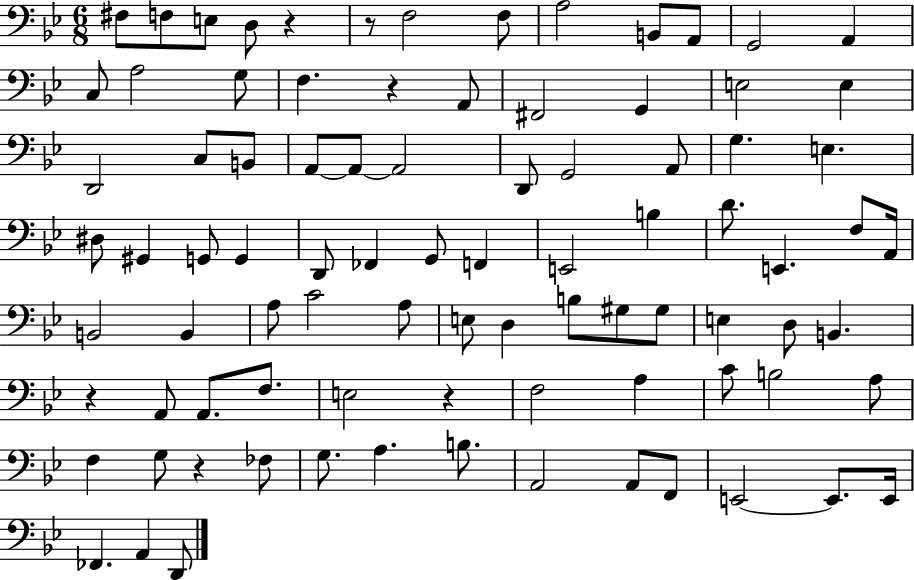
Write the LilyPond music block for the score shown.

{
  \clef bass
  \numericTimeSignature
  \time 6/8
  \key bes \major
  fis8 f8 e8 d8 r4 | r8 f2 f8 | a2 b,8 a,8 | g,2 a,4 | \break c8 a2 g8 | f4. r4 a,8 | fis,2 g,4 | e2 e4 | \break d,2 c8 b,8 | a,8~ a,8~ a,2 | d,8 g,2 a,8 | g4. e4. | \break dis8 gis,4 g,8 g,4 | d,8 fes,4 g,8 f,4 | e,2 b4 | d'8. e,4. f8 a,16 | \break b,2 b,4 | a8 c'2 a8 | e8 d4 b8 gis8 gis8 | e4 d8 b,4. | \break r4 a,8 a,8. f8. | e2 r4 | f2 a4 | c'8 b2 a8 | \break f4 g8 r4 fes8 | g8. a4. b8. | a,2 a,8 f,8 | e,2~ e,8. e,16 | \break fes,4. a,4 d,8 | \bar "|."
}